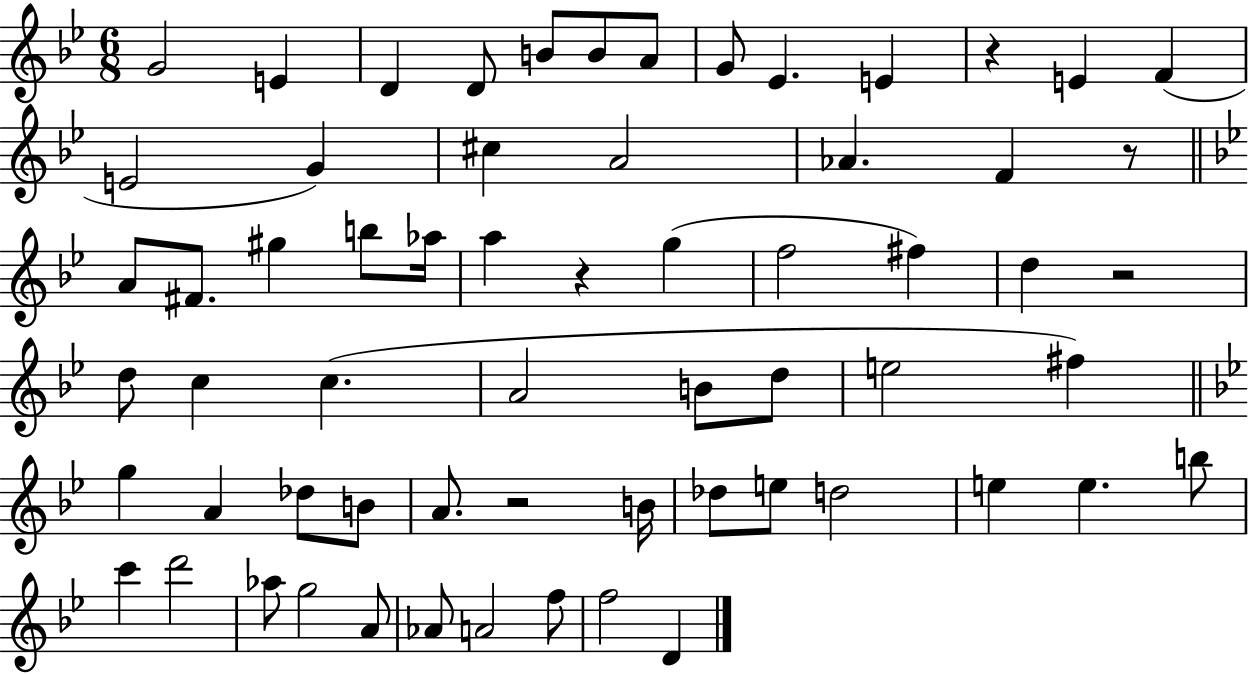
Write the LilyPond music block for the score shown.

{
  \clef treble
  \numericTimeSignature
  \time 6/8
  \key bes \major
  g'2 e'4 | d'4 d'8 b'8 b'8 a'8 | g'8 ees'4. e'4 | r4 e'4 f'4( | \break e'2 g'4) | cis''4 a'2 | aes'4. f'4 r8 | \bar "||" \break \key g \minor a'8 fis'8. gis''4 b''8 aes''16 | a''4 r4 g''4( | f''2 fis''4) | d''4 r2 | \break d''8 c''4 c''4.( | a'2 b'8 d''8 | e''2 fis''4) | \bar "||" \break \key bes \major g''4 a'4 des''8 b'8 | a'8. r2 b'16 | des''8 e''8 d''2 | e''4 e''4. b''8 | \break c'''4 d'''2 | aes''8 g''2 a'8 | aes'8 a'2 f''8 | f''2 d'4 | \break \bar "|."
}